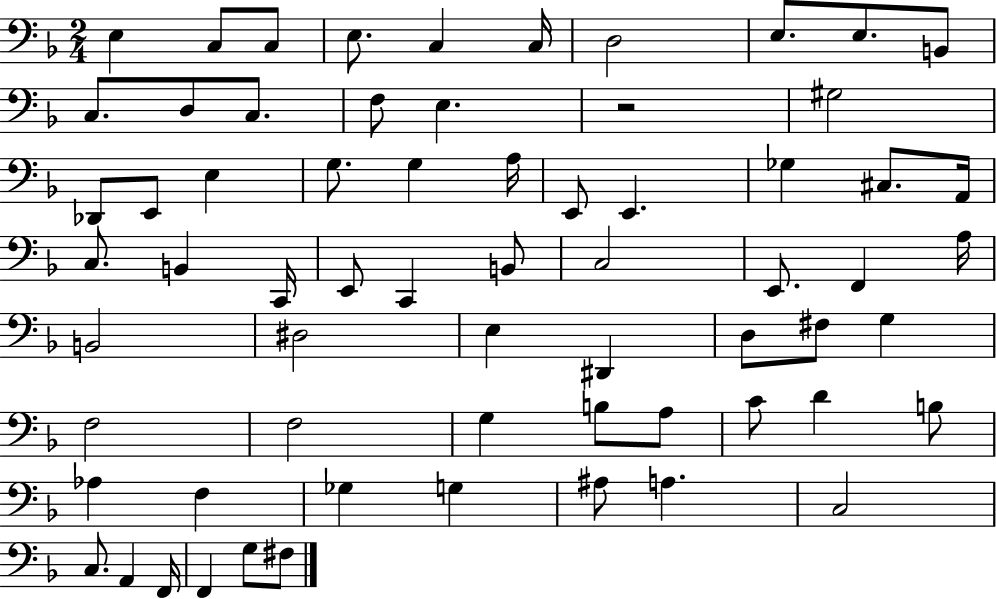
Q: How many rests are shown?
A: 1